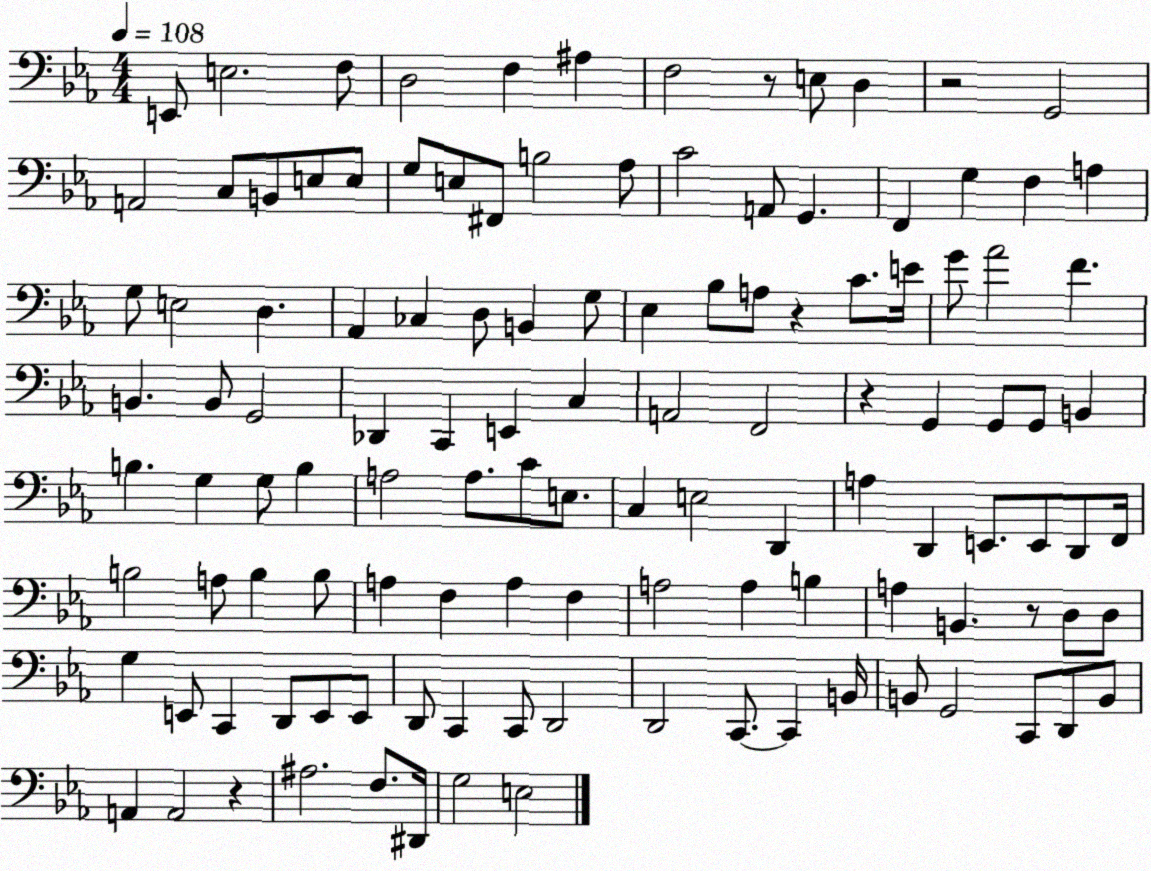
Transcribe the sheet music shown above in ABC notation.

X:1
T:
M:4/4
L:1/8
Q:1/4=108
K:Eb clef=bass
=E,, =E,6 F, | D,4 F,2 ^A,2 | F,4 z =E, D,2 | z4 G,,4 |
=A,,4 C, =B,, =E, =E, | G, =E, ^F,, =B,4 A, | C4 =A,, G,,3 | F,,2 G,2 F,2 =A,2 |
G, =E,4 D,3 | A,,2 _C,2 D, =B,,2 G, | E,2 B, =A, z2 C3/2 =E/2 | G A4 F3 |
=B,,3 =B,, G,,4 | _D,,2 C,,2 =E,,2 C,2 | =A,,4 F,,4 | z2 G,,2 G,, G,, =B,,2 |
=B,3 G,2 G, =B,2 | =A,4 =A,3/2 C =E,3/2 | C,2 =E,4 D,,2 | =A,2 D,,2 =E,,3/2 =E,, D,, F,,/2 |
=B,4 =A, =B,2 =B, | =A,2 F,2 =A,2 F,2 | =A,4 =A,2 =B,2 | =A,2 =B,,3 z D, D, |
G,2 =E,, C,,2 D,, =E,, =E,, | D,, C,,2 C,, D,,4 | D,,4 C,,3/2- C,,2 =B,,/2 | =B,, G,,4 C,, D,, =B,, |
=A,,2 =A,,4 z2 | ^A,6 F,3/2 ^D,,/2 | G,4 =E,4 |]